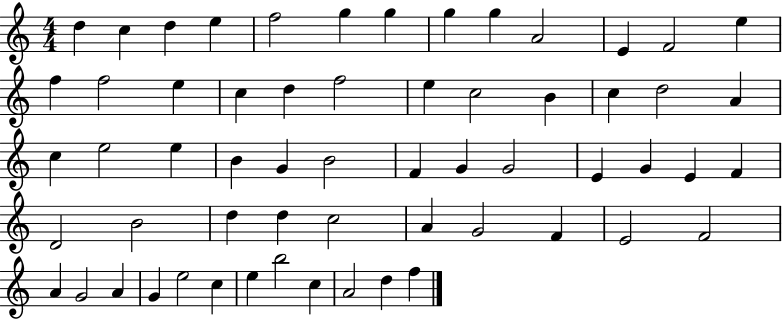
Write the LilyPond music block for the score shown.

{
  \clef treble
  \numericTimeSignature
  \time 4/4
  \key c \major
  d''4 c''4 d''4 e''4 | f''2 g''4 g''4 | g''4 g''4 a'2 | e'4 f'2 e''4 | \break f''4 f''2 e''4 | c''4 d''4 f''2 | e''4 c''2 b'4 | c''4 d''2 a'4 | \break c''4 e''2 e''4 | b'4 g'4 b'2 | f'4 g'4 g'2 | e'4 g'4 e'4 f'4 | \break d'2 b'2 | d''4 d''4 c''2 | a'4 g'2 f'4 | e'2 f'2 | \break a'4 g'2 a'4 | g'4 e''2 c''4 | e''4 b''2 c''4 | a'2 d''4 f''4 | \break \bar "|."
}